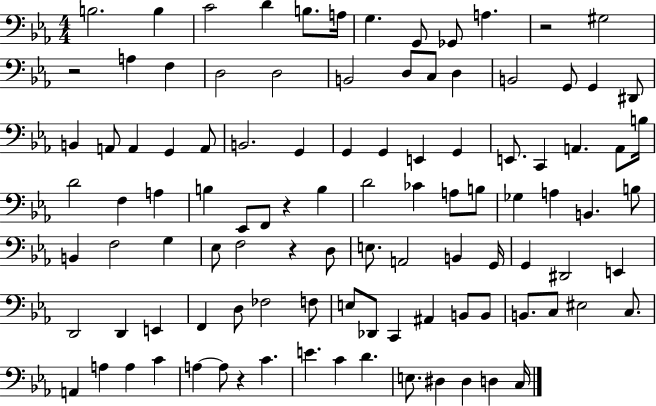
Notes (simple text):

B3/h. B3/q C4/h D4/q B3/e. A3/s G3/q. G2/e Gb2/e A3/q. R/h G#3/h R/h A3/q F3/q D3/h D3/h B2/h D3/e C3/e D3/q B2/h G2/e G2/q D#2/e B2/q A2/e A2/q G2/q A2/e B2/h. G2/q G2/q G2/q E2/q G2/q E2/e. C2/q A2/q. A2/e B3/s D4/h F3/q A3/q B3/q Eb2/e F2/e R/q B3/q D4/h Cb4/q A3/e B3/e Gb3/q A3/q B2/q. B3/e B2/q F3/h G3/q Eb3/e F3/h R/q D3/e E3/e. A2/h B2/q G2/s G2/q D#2/h E2/q D2/h D2/q E2/q F2/q D3/e Fb3/h F3/e E3/e Db2/e C2/q A#2/q B2/e B2/e B2/e. C3/e E#3/h C3/e. A2/q A3/q A3/q C4/q A3/q A3/e R/q C4/q. E4/q. C4/q D4/q. E3/e. D#3/q D#3/q D3/q C3/s